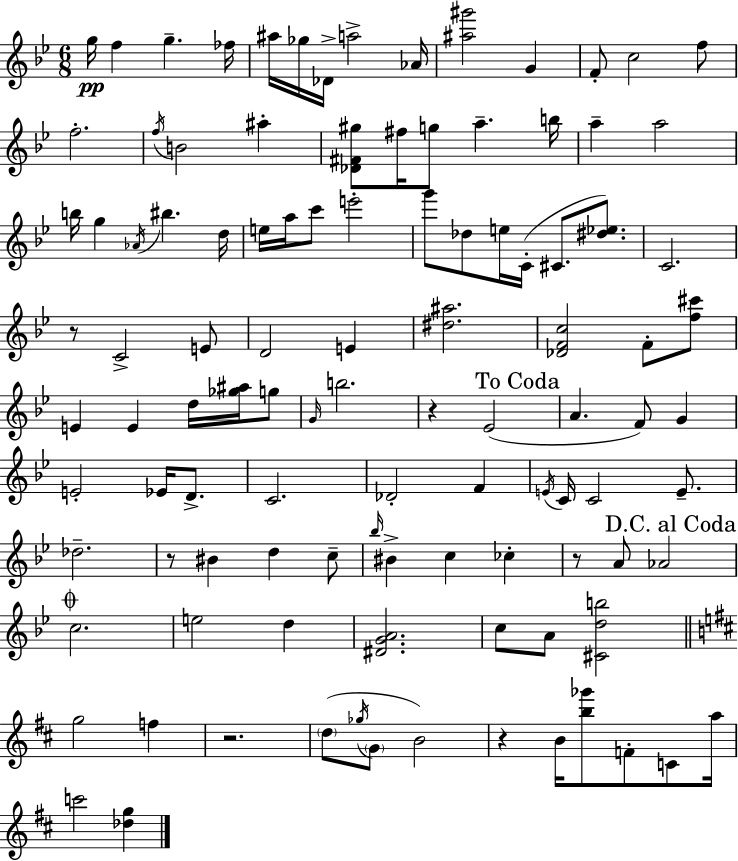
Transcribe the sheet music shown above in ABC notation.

X:1
T:
M:6/8
L:1/8
K:Gm
!pp!g/2 f2 !tenuto!g3 _f/2 | ^a/2 _g/2 !accent!_D/2 !accent!=a4 _A/2 | [^a^g']4 =G2 | .F c4 f |
.f6 | {/f/2} =B4 .^a2 | [_D^F^g] ^f/2 =g !tenuto!a3 =b/2 | !tenuto!a2 a4 |
=b/2 g2 {/_A/2} ^b3 d/2 | =e/2 a/2 c' .=e'4 | g' _d =e/2 (.C/2 ^C3/2 [^d_e]3/2) | C6 |
z !accent!C4 =E | D4 =E2 | [^d^a]6 | [_DFc]4 .F [f^c'] |
=E2 =E2 d/2 [_g^a]/2 =g | {G/2} =b6 | z2 (E4 "^To Coda"| A3 F) G2 |
.=E4 _E/2 !accent!D3/2 | C6 | ._D4 F2 | {/=E/2} C/2 C4 !tenuto!=E3/2 |
!tenuto!_d6 | z ^B2 d2 !tenuto!c | {b/2} !accent!^B2 c2 ._c2 | z A _A4 "^D.C. al Coda"|
!coda!c6 | =e4 d2 | [^DGA]6 | c A [^Cd=b]4 ||
K:Bm
g4 =f2 | z6 | (d {/_g/2} =G B4) | z2 B/2 [b_g'] .=F =C a/2 |
=c'4 [_dg]2 |]